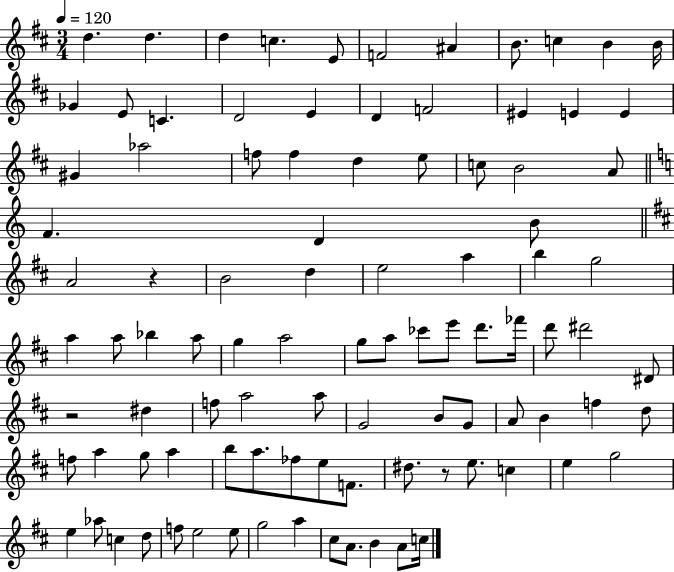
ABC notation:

X:1
T:
M:3/4
L:1/8
Q:1/4=120
K:D
d3 d3 | d2 =c3 E | =F4 ^A2 | B3/2 =c2 B2 B/2 |
_G2 E =C3 | D4 E2 | D2 =F4 | ^E2 =E2 =E2 |
^G2 _a4 | =f =f2 d2 e | =c B4 A ||
K:C
F3 D2 B ||
K:D
A4 z2 | B4 d2 | e4 a2 | b2 g4 |
a2 a _b2 a | g2 a4 | g a _c' e' d'3/2 _f'/2 | d' ^d'4 ^D |
z4 ^d2 | =f a4 a | G4 B G | A B2 =f2 d |
=f a2 g a2 | b a3/2 _f e =F3/2 | ^d3/2 z e3/2 =c2 | e2 g4 |
e2 _a =c2 d | =f e4 e | g4 a2 | c A3/2 B2 A =c/2 |]